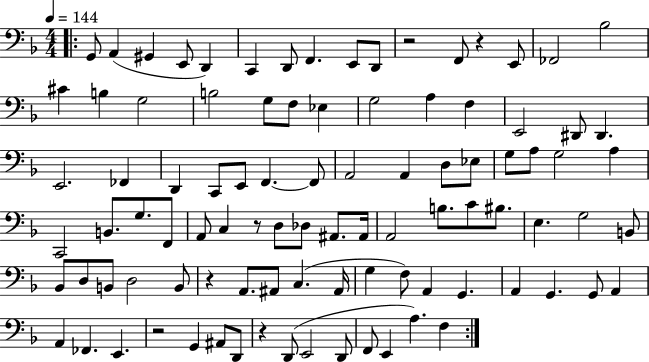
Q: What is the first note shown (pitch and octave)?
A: G2